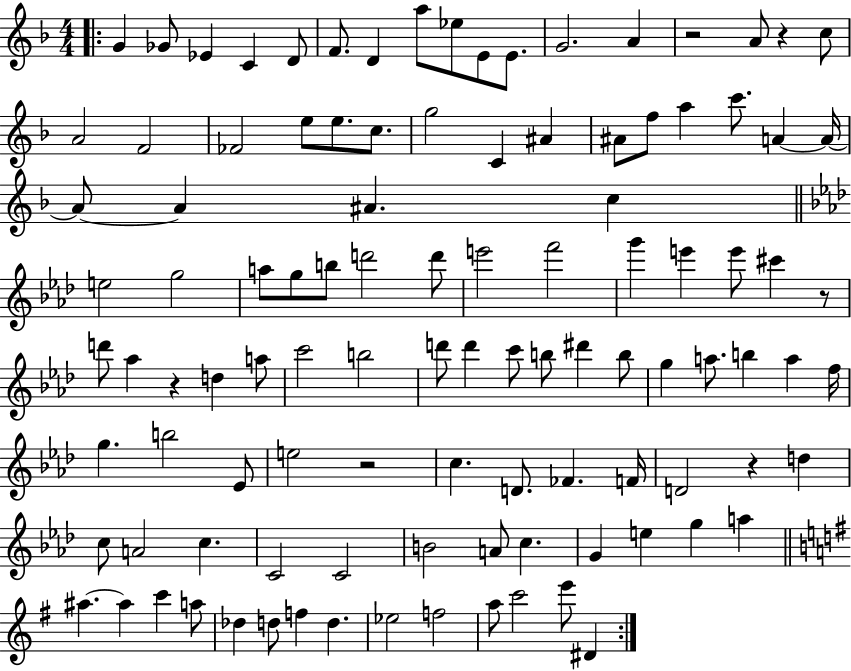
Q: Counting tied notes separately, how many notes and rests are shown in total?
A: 106